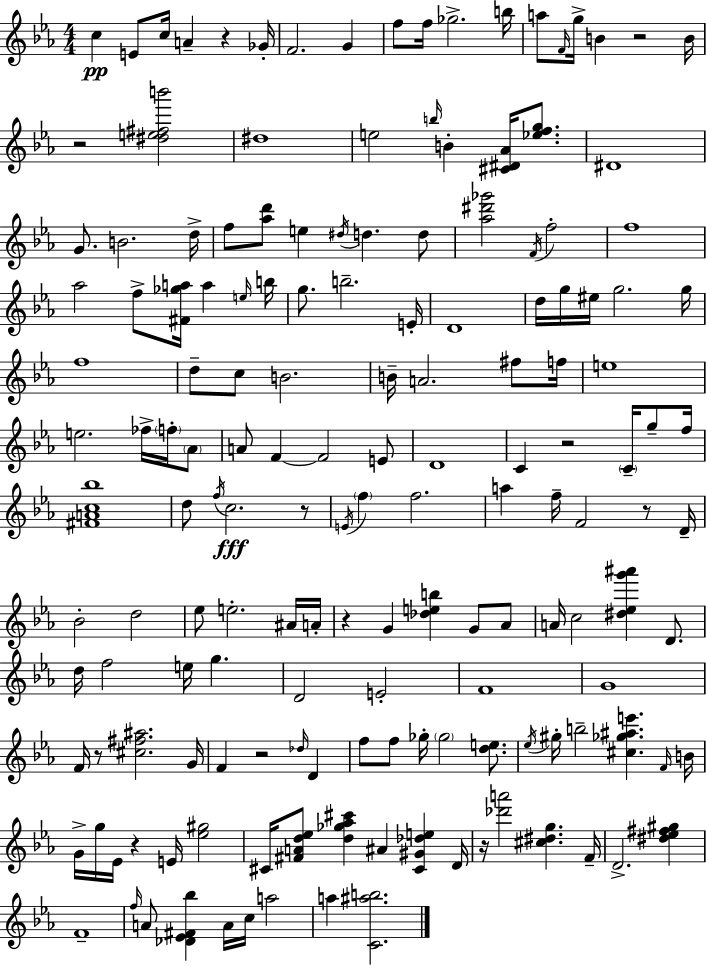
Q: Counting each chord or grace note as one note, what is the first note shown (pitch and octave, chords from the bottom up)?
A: C5